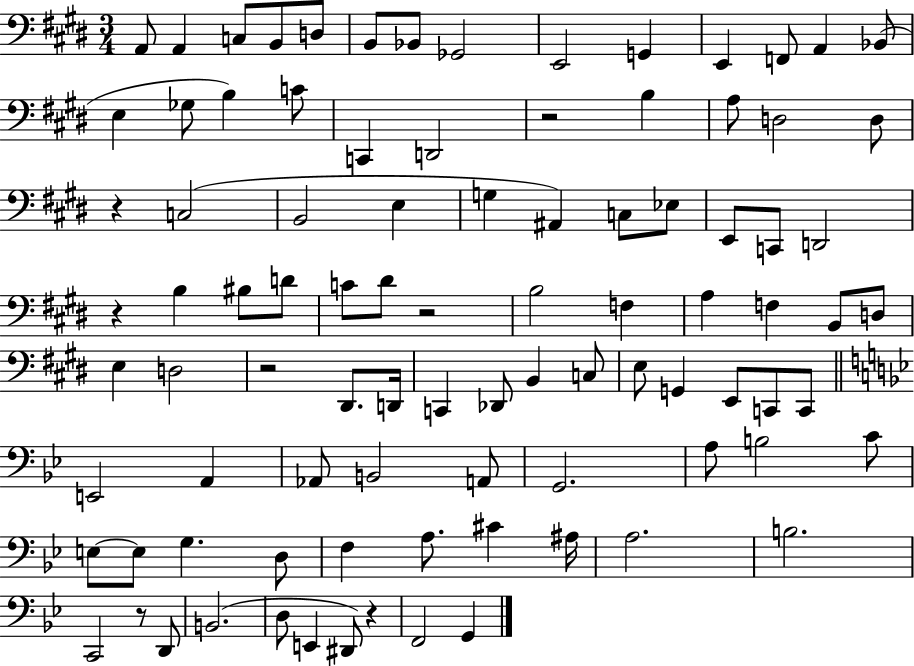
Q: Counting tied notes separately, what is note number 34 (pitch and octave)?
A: D2